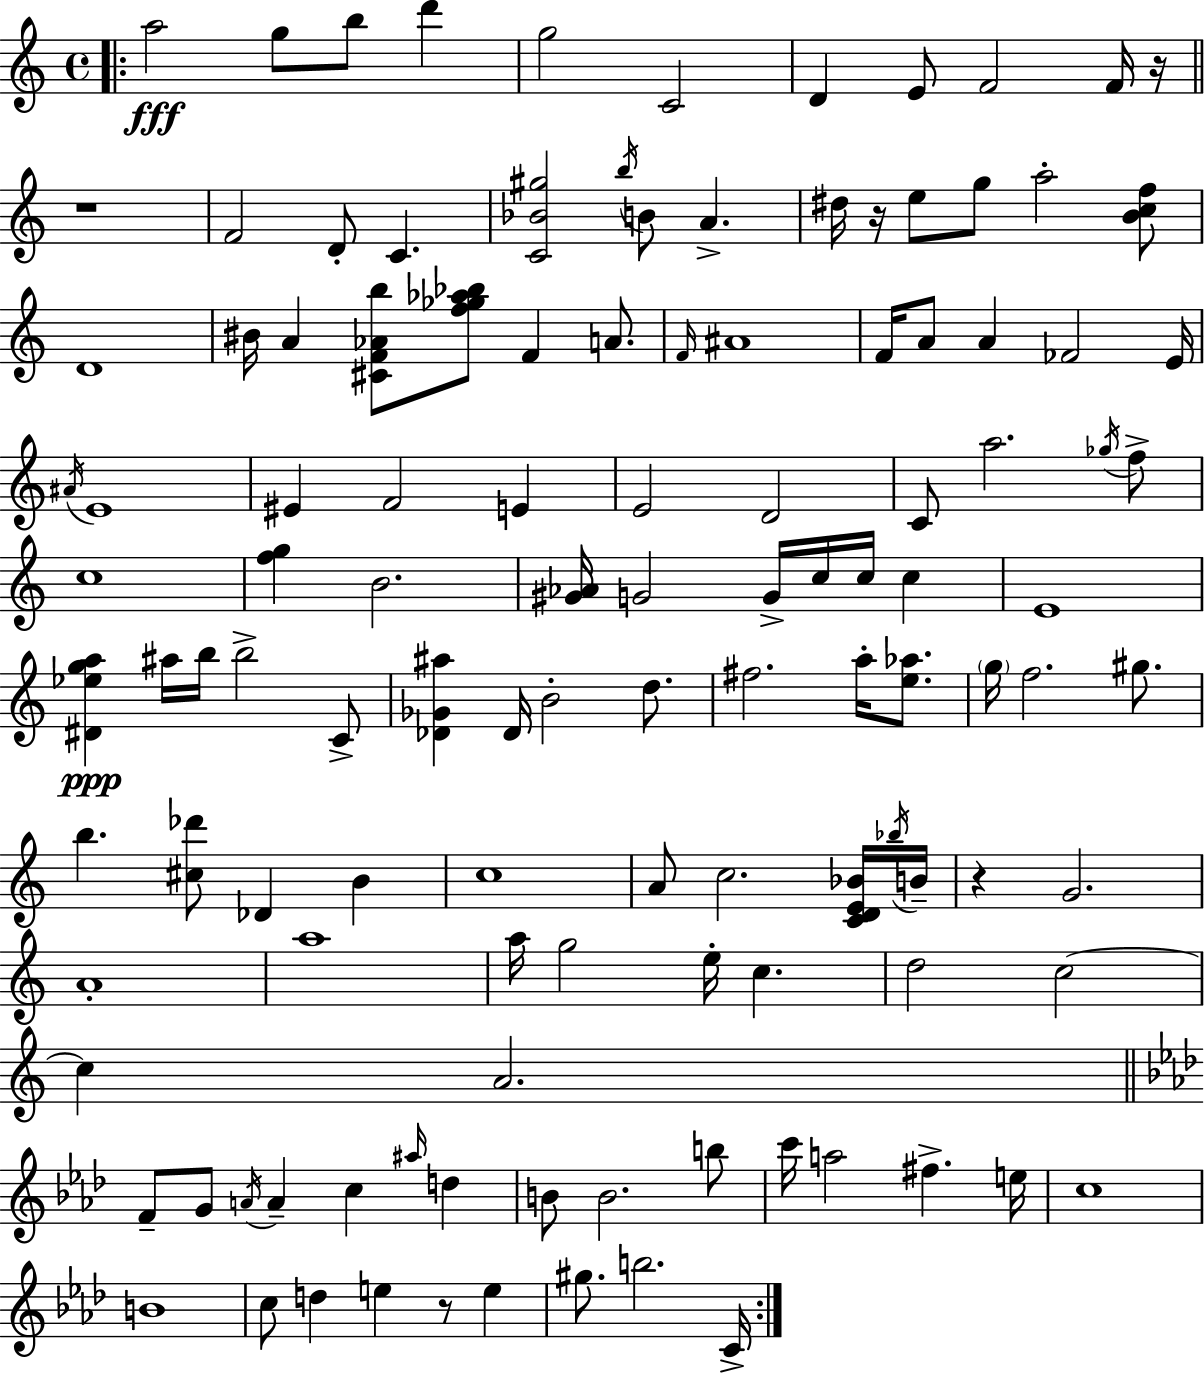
{
  \clef treble
  \time 4/4
  \defaultTimeSignature
  \key a \minor
  \repeat volta 2 { \bar ".|:" a''2\fff g''8 b''8 d'''4 | g''2 c'2 | d'4 e'8 f'2 f'16 r16 | \bar "||" \break \key c \major r1 | f'2 d'8-. c'4. | <c' bes' gis''>2 \acciaccatura { b''16 } b'8 a'4.-> | dis''16 r16 e''8 g''8 a''2-. <b' c'' f''>8 | \break d'1 | bis'16 a'4 <cis' f' aes' b''>8 <f'' ges'' aes'' bes''>8 f'4 a'8. | \grace { f'16 } ais'1 | f'16 a'8 a'4 fes'2 e'16 | \break \acciaccatura { ais'16 } e'1 | eis'4 f'2 e'4 | e'2 d'2 | c'8 a''2. \acciaccatura { ges''16 } f''8-> | \break c''1 | <f'' g''>4 b'2. | <gis' aes'>16 g'2 g'16-> c''16 c''16 c''4 | e'1 | \break <dis' ees'' g'' a''>4\ppp ais''16 b''16 b''2-> c'8-> | <des' ges' ais''>4 des'16 b'2-. d''8. | fis''2. a''16-. <e'' aes''>8. | \parenthesize g''16 f''2. gis''8. | \break b''4. <cis'' des'''>8 des'4 b'4 | c''1 | a'8 c''2. <c' d' e' bes'>16 \acciaccatura { bes''16 } b'16-- | r4 g'2. | \break a'1-. | a''1 | a''16 g''2 e''16-. c''4. | d''2 c''2~ | \break c''4 a'2. | \bar "||" \break \key f \minor f'8-- g'8 \acciaccatura { a'16 } a'4-- c''4 \grace { ais''16 } d''4 | b'8 b'2. b''8 | c'''16 a''2 fis''4.-> e''16 | c''1 | \break b'1 | c''8 d''4 e''4 r8 e''4 | gis''8. b''2. c'16-> | }
}